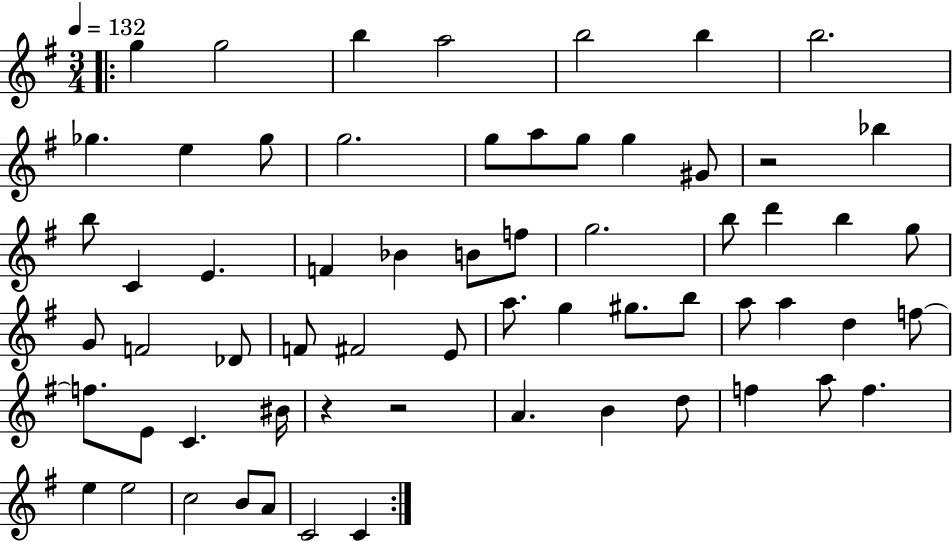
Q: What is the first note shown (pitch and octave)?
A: G5